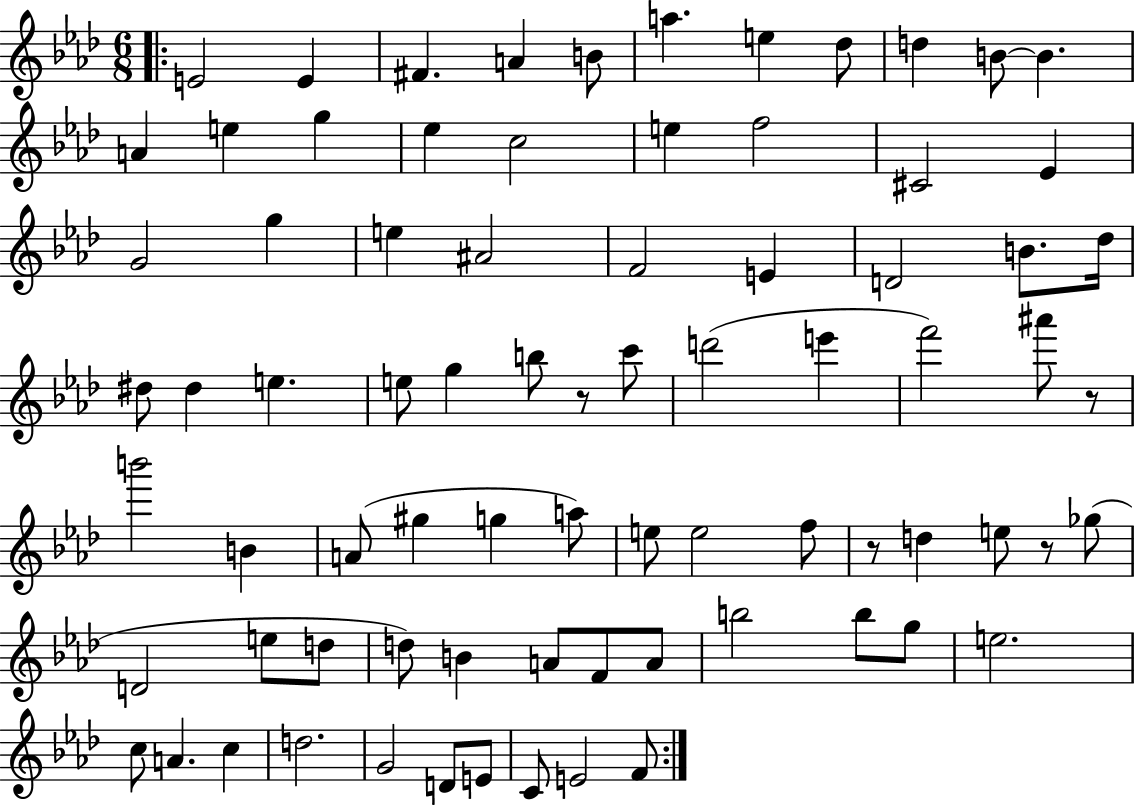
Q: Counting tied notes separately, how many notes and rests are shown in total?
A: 78